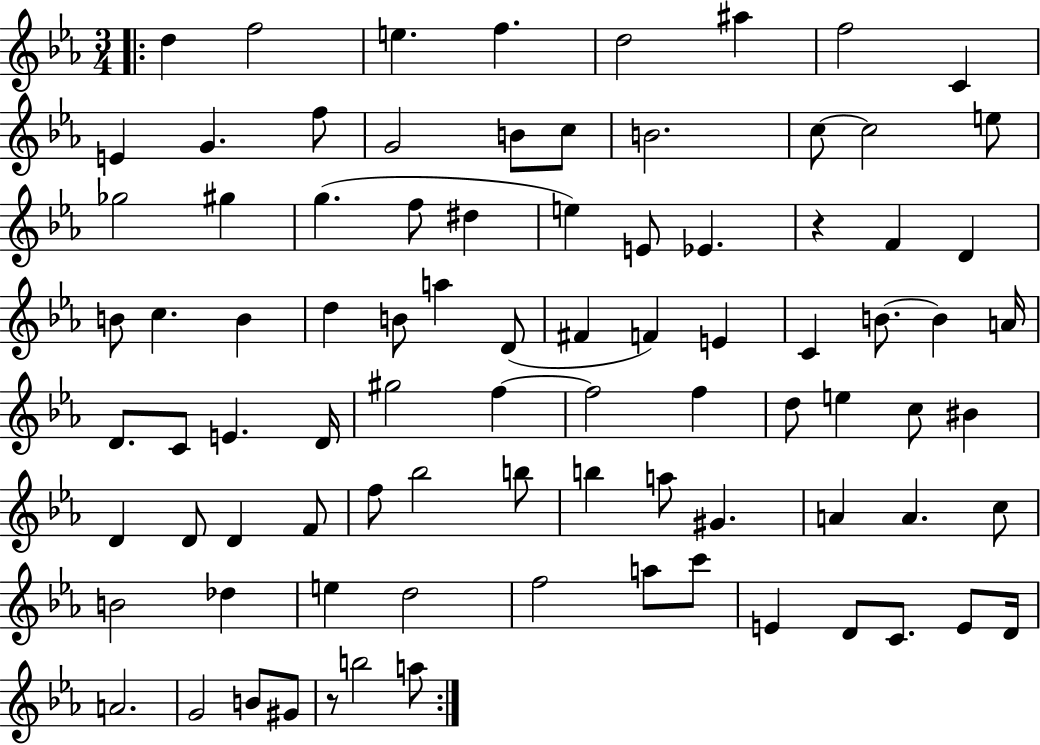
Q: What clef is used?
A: treble